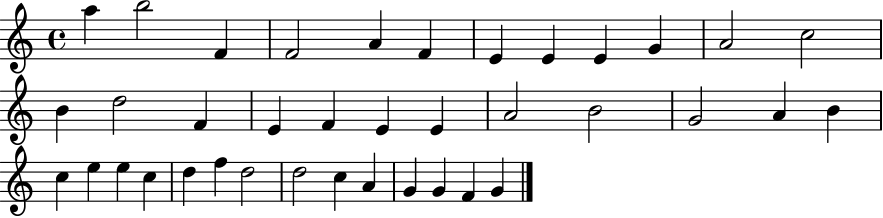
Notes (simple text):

A5/q B5/h F4/q F4/h A4/q F4/q E4/q E4/q E4/q G4/q A4/h C5/h B4/q D5/h F4/q E4/q F4/q E4/q E4/q A4/h B4/h G4/h A4/q B4/q C5/q E5/q E5/q C5/q D5/q F5/q D5/h D5/h C5/q A4/q G4/q G4/q F4/q G4/q